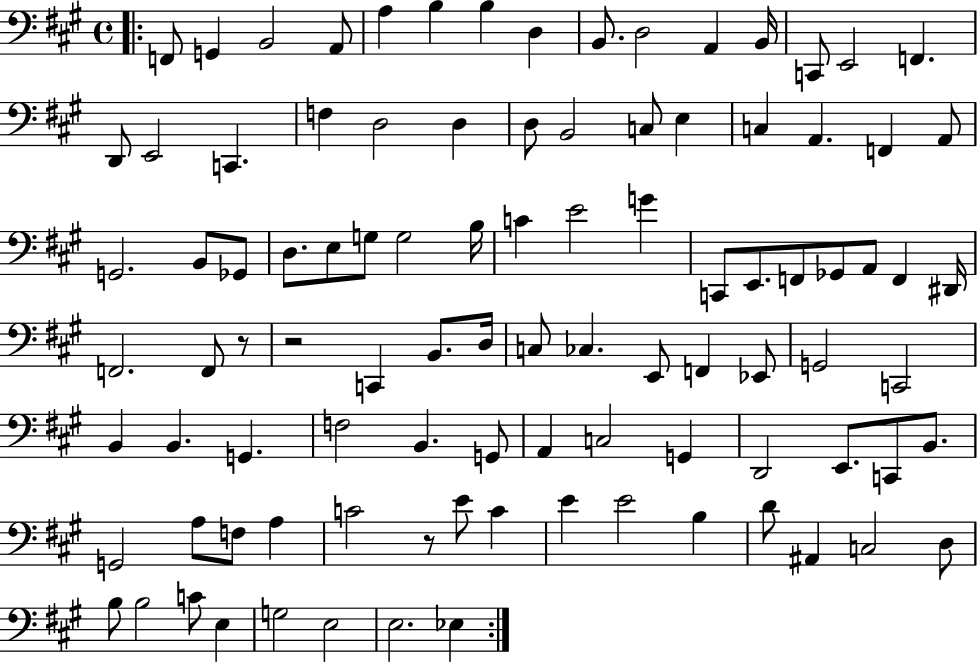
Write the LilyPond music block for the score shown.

{
  \clef bass
  \time 4/4
  \defaultTimeSignature
  \key a \major
  \repeat volta 2 { \bar ".|:" f,8 g,4 b,2 a,8 | a4 b4 b4 d4 | b,8. d2 a,4 b,16 | c,8 e,2 f,4. | \break d,8 e,2 c,4. | f4 d2 d4 | d8 b,2 c8 e4 | c4 a,4. f,4 a,8 | \break g,2. b,8 ges,8 | d8. e8 g8 g2 b16 | c'4 e'2 g'4 | c,8 e,8. f,8 ges,8 a,8 f,4 dis,16 | \break f,2. f,8 r8 | r2 c,4 b,8. d16 | c8 ces4. e,8 f,4 ees,8 | g,2 c,2 | \break b,4 b,4. g,4. | f2 b,4. g,8 | a,4 c2 g,4 | d,2 e,8. c,8 b,8. | \break g,2 a8 f8 a4 | c'2 r8 e'8 c'4 | e'4 e'2 b4 | d'8 ais,4 c2 d8 | \break b8 b2 c'8 e4 | g2 e2 | e2. ees4 | }
}